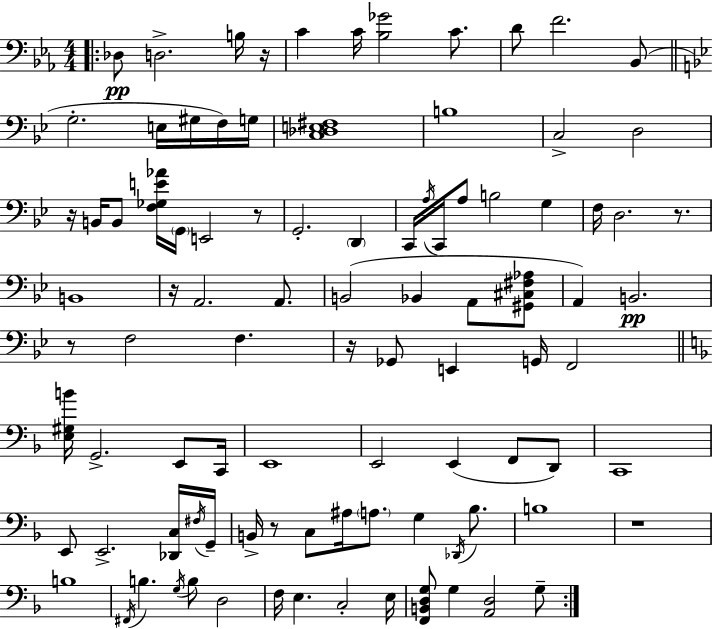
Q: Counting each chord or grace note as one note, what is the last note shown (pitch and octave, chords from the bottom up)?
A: G3